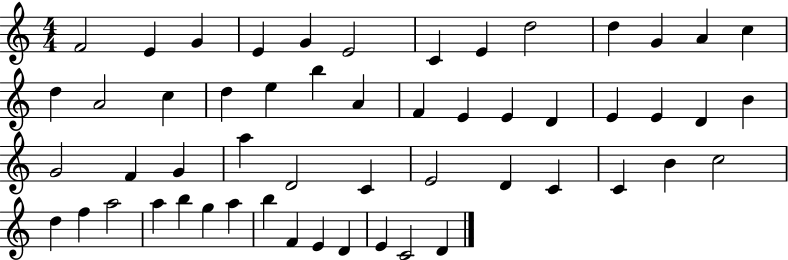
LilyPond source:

{
  \clef treble
  \numericTimeSignature
  \time 4/4
  \key c \major
  f'2 e'4 g'4 | e'4 g'4 e'2 | c'4 e'4 d''2 | d''4 g'4 a'4 c''4 | \break d''4 a'2 c''4 | d''4 e''4 b''4 a'4 | f'4 e'4 e'4 d'4 | e'4 e'4 d'4 b'4 | \break g'2 f'4 g'4 | a''4 d'2 c'4 | e'2 d'4 c'4 | c'4 b'4 c''2 | \break d''4 f''4 a''2 | a''4 b''4 g''4 a''4 | b''4 f'4 e'4 d'4 | e'4 c'2 d'4 | \break \bar "|."
}